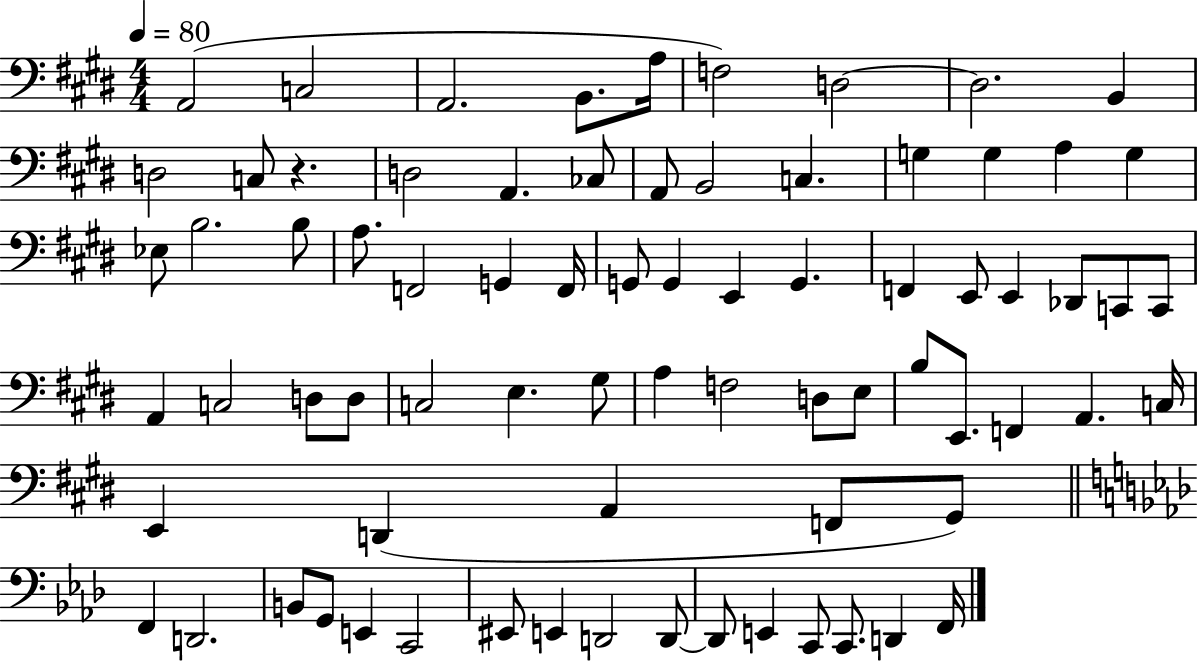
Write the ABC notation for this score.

X:1
T:
M:4/4
L:1/8
Q:1/4=80
K:E clef=bass
(A,,4 =C,4 | A,,6 B,,3/2 A,/2 | =F,4) =D,4- | =D,6 B,,2 |
=D,4 =C, z3 | =D,4 A,,3 _C, | A,, B,,4 =C,3 | =G,2 =G,2 A,2 =G,2 |
_E, B,6 B, | A,3/2 =F,,4 =G,,2 =F,,/2 | =G,, =G,,2 E,,2 =G,,3 | =F,,2 E,, E,,2 _D,, =C,, =C,, |
A,,2 =C,4 =D, =D, | =C,4 E,3 G, | A,2 =F,4 =D, E, | B, E,,3/2 =F,,2 A,,3 =C,/2 |
E,,2 (=D,,2 A,,2 =F,, G,,) ||
K:Ab clef=bass
F,,2 =D,,6 | =B,, G,, =E,,2 C,,4 | ^E,, =E,,2 =D,,4 =D,,- | =D,, =E,,2 C,, C,,3/2 =D,,2 F,,/2 |]